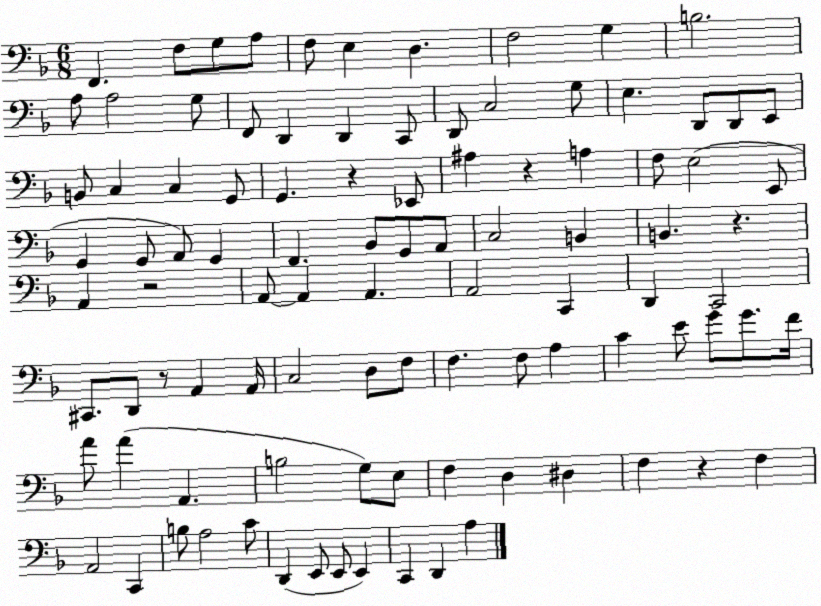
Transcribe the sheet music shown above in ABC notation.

X:1
T:
M:6/8
L:1/8
K:F clef=bass
F,,3 F, G, A, | F, E,2 D,3 | F,4 G,2 | =B,6 |
A, A,4 G, | F,, D,,2 D,,2 C,, | D,, C,4 G, | E,3 D,, D,, E,, |
=B,, C,2 C,2 G,, | G,,3 z2 _E,, | ^A,2 z2 =A,2 | F, (E,4 E,, |
G,,2 G,, A,,) G,,2 | F,,3 B,, G,, A,, | C,4 =B,,2 | =B,,3 z3 |
A,,2 z4 | A,,- A,,2 A,,3 | A,,4 C,,2 | D,,2 C,,4 |
^C,,3/2 D,, z A,,2 A,,/2 | C,4 D, F, | F,3 F, A,2 | C2 E G G3/2 F/2 |
A (A2 A,,3 | =B,4 G,) E, | F,2 D,2 ^D,2 | F,2 z2 F,2 |
A,,4 C,,2 | =B, A,4 C | (D,,2 E,, E,, E,,2) | C,,2 D,,2 A,2 |]